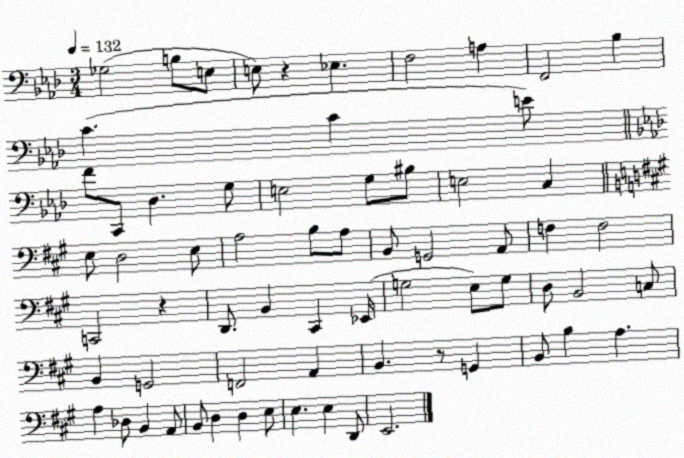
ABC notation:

X:1
T:
M:3/4
L:1/8
Q:1/4=132
K:Ab clef=bass
(_G,4 =B, =E, | =E,) z2 _E,3 | F,4 =A,2 | F,,4 B,2 |
(C3 C2 =E) ||
K:Fm clef=bass
F C,, D,3 G, | =E,4 G, ^B, | =E,4 C,2 ||
K:A clef=bass
E, D,4 E, | A,4 B, A, | B,, =G,,4 A,, | =F,2 =F,4 |
=C,,4 z2 | D,,3/2 B,,2 C,,2 (_E,,/2 | =G,4 E,) =G, | D, B,,4 =C, |
B,,2 =G,,4 | =F,,4 A,,2 | B,,3 z =G,,2 | B,, B,2 A,3 |
A,2 _D, B,,2 A,, | B,, D,2 D,2 E, | E,3 E,2 D,, | E,,6 |]